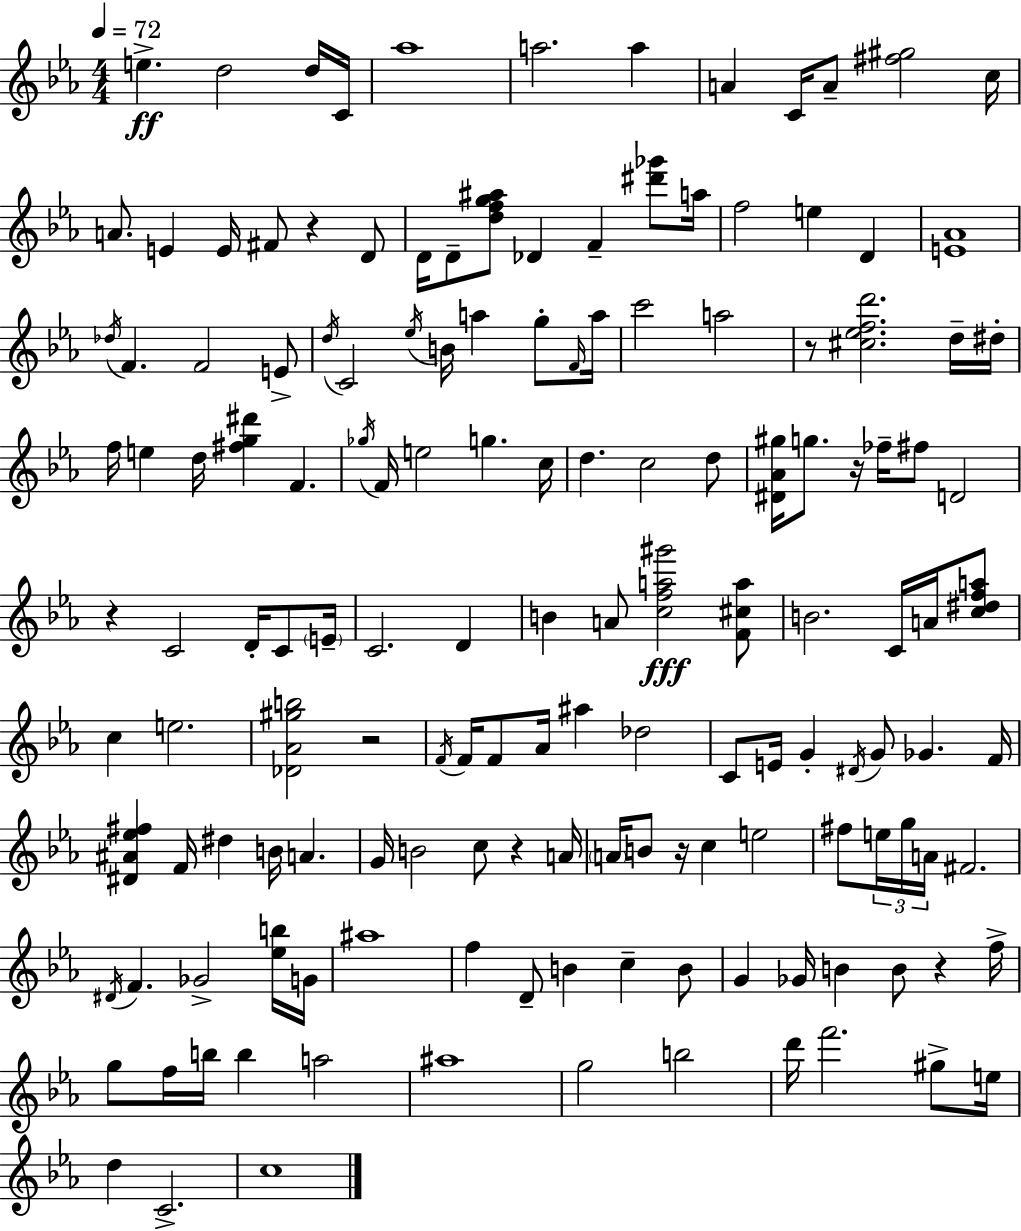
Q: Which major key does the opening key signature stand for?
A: Eb major